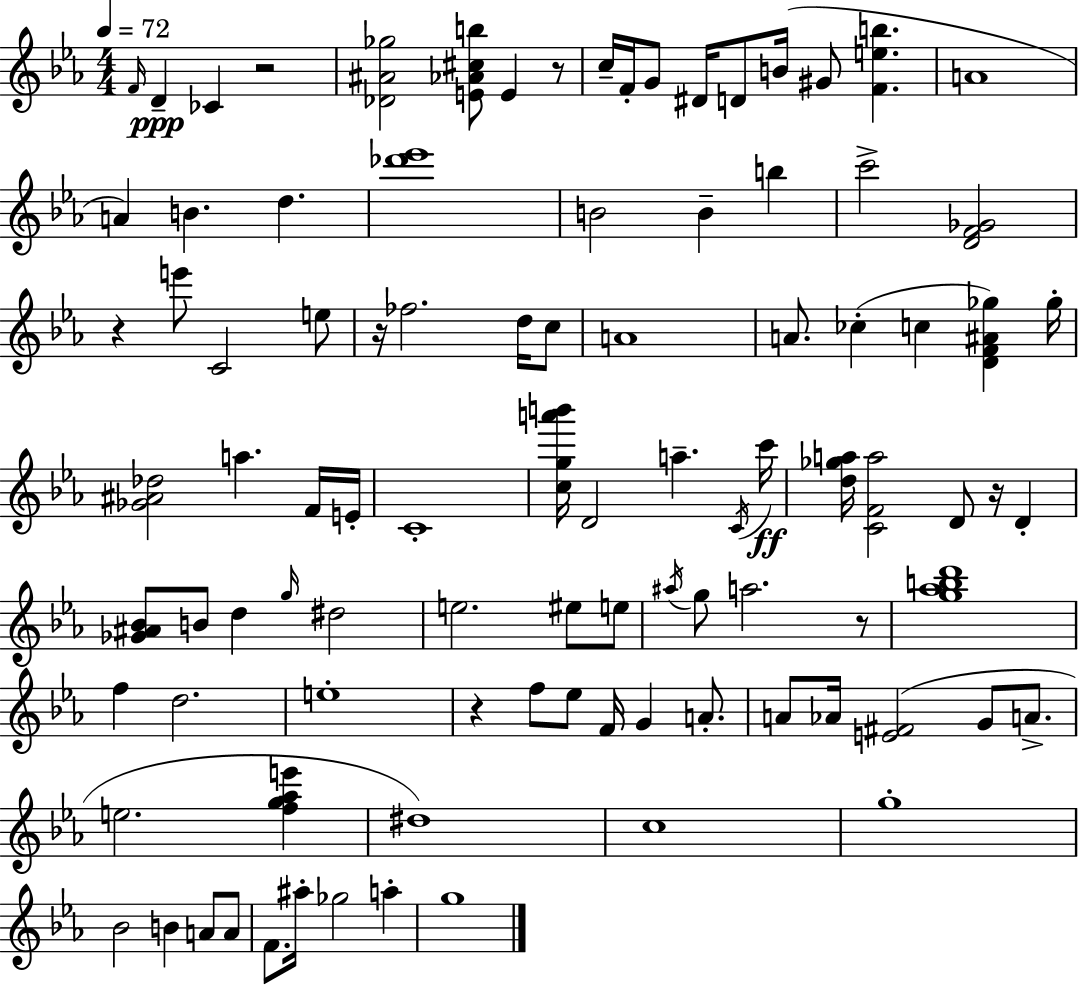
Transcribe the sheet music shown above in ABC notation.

X:1
T:
M:4/4
L:1/8
Q:1/4=72
K:Cm
{F/2} !ppp!!tenuto!D2 _C2 z4 | [_D^A_g]4 [=E_A^c=b] =E2 z | !tenuto!c/2 .F/2 G ^D/2 =D (=B/2 ^G [F=e=b]3 | =A8 |
=A2) =B3 d3 | [_d'e']8 | =B4 !tenuto!=B2 =b2 | !accent!c'4 [DF_G]4 |
z2 =e' C4 =e | z/2 _f6 d/2 c | =A8 | =A3/2 (._c2 =c2 [DF^A_g]2) ._g/2 |
[_G^A_d]4 =a3 F/2 .=E/2 | .C8 | [cg=a'=b']/2 D4 !tenuto!=a3 {/C/2} !ff!c'/2 | [d_g=a]/2 [CF=a]4 D z/2 .D2 |
[_G^AB] =B d2 {=g/2} ^d4 | =e6 ^e =e | {/^a/2} g =a6 z | [ga=bd']8 |
f2 d6 | .=e8 | z2 f e F/2 G2 .=A3/2 | =A _A/2 ([=E^F]4 G !accent!=A3/2 |
=e6 [fga=e']2 | ^d8) | c8 | .g8 |
B4 =B2 =A =A | F3/2 .^a/2 _g4 .=a2 | g8 |]